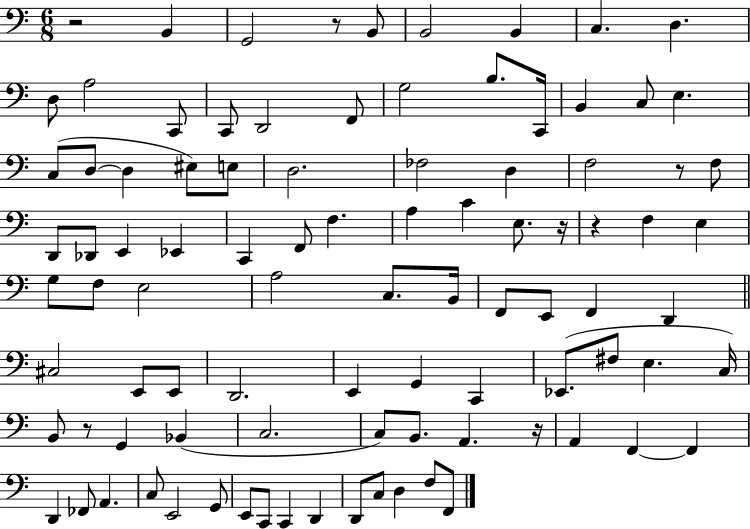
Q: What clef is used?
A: bass